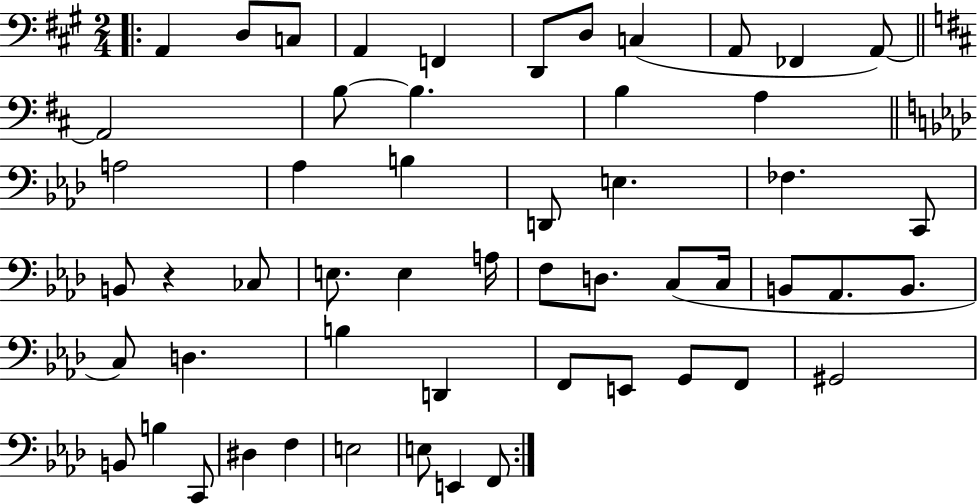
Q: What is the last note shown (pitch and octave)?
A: F2